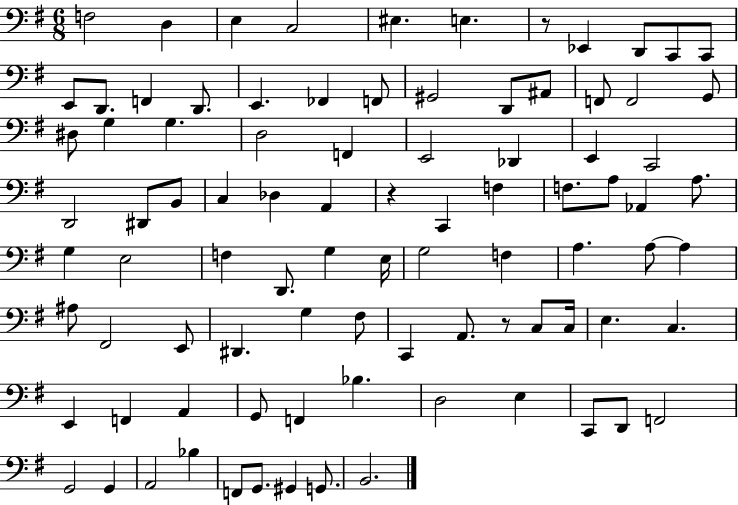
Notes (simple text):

F3/h D3/q E3/q C3/h E#3/q. E3/q. R/e Eb2/q D2/e C2/e C2/e E2/e D2/e. F2/q D2/e. E2/q. Fb2/q F2/e G#2/h D2/e A#2/e F2/e F2/h G2/e D#3/e G3/q G3/q. D3/h F2/q E2/h Db2/q E2/q C2/h D2/h D#2/e B2/e C3/q Db3/q A2/q R/q C2/q F3/q F3/e. A3/e Ab2/q A3/e. G3/q E3/h F3/q D2/e. G3/q E3/s G3/h F3/q A3/q. A3/e A3/q A#3/e F#2/h E2/e D#2/q. G3/q F#3/e C2/q A2/e. R/e C3/e C3/s E3/q. C3/q. E2/q F2/q A2/q G2/e F2/q Bb3/q. D3/h E3/q C2/e D2/e F2/h G2/h G2/q A2/h Bb3/q F2/e G2/e. G#2/q G2/e. B2/h.